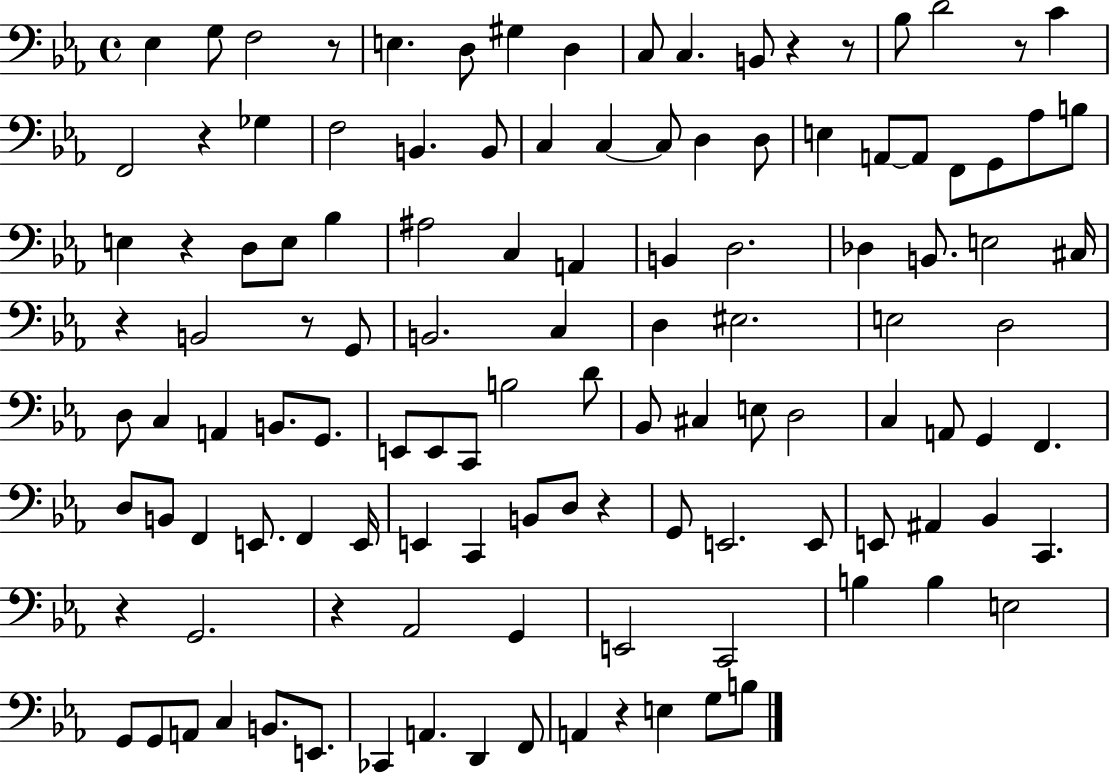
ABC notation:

X:1
T:
M:C
L:1/8
K:Eb clef=bass
E,2 G, F,4 z | =E,3 D, ^G,2 D,2 | C, C,3 =B,, z2 z | B, D4 z C2 |
F,,4 z2 _G,2 | F,4 =B,,3 =B,, | C,2 C,2- C, D,2 D, | =E,2 =A,,- =A,, F,, G,, _A, =B, |
=E,2 z2 D, =E, B,2 | ^A,4 C,2 =A,,2 | =B,,2 D,6 | _D,2 =B,,3/2 =E,4 ^C,/2 |
z2 =B,,4 z G,, | =B,,6 C,2 | D,2 ^E,6 | =E,4 D,4 |
D, C,2 =A,,2 =B,,3/2 G,,3/2 | =E,, =E,, C,, =B,4 D | B,, ^C,2 =E, D,4 | C,2 =A,, G,,2 F,,3 |
D, =B,, F,,2 =E,,3/2 F,,2 =E,,/2 | =E,,2 C,,2 =B,, D, z2 | G,, =E,,6 =E,, | =E,, ^A,,2 B,,2 C,,3 |
z2 G,,6 | z2 A,,4 G,,2 | =E,,4 C,,4 | =B,2 =B,2 =E,4 |
G,, G,, =A,, C,2 =B,,3/2 =E,,3/2 | _C,,2 =A,,3 D,,2 F,, | =A,,2 z2 =E,2 G, =B, |]